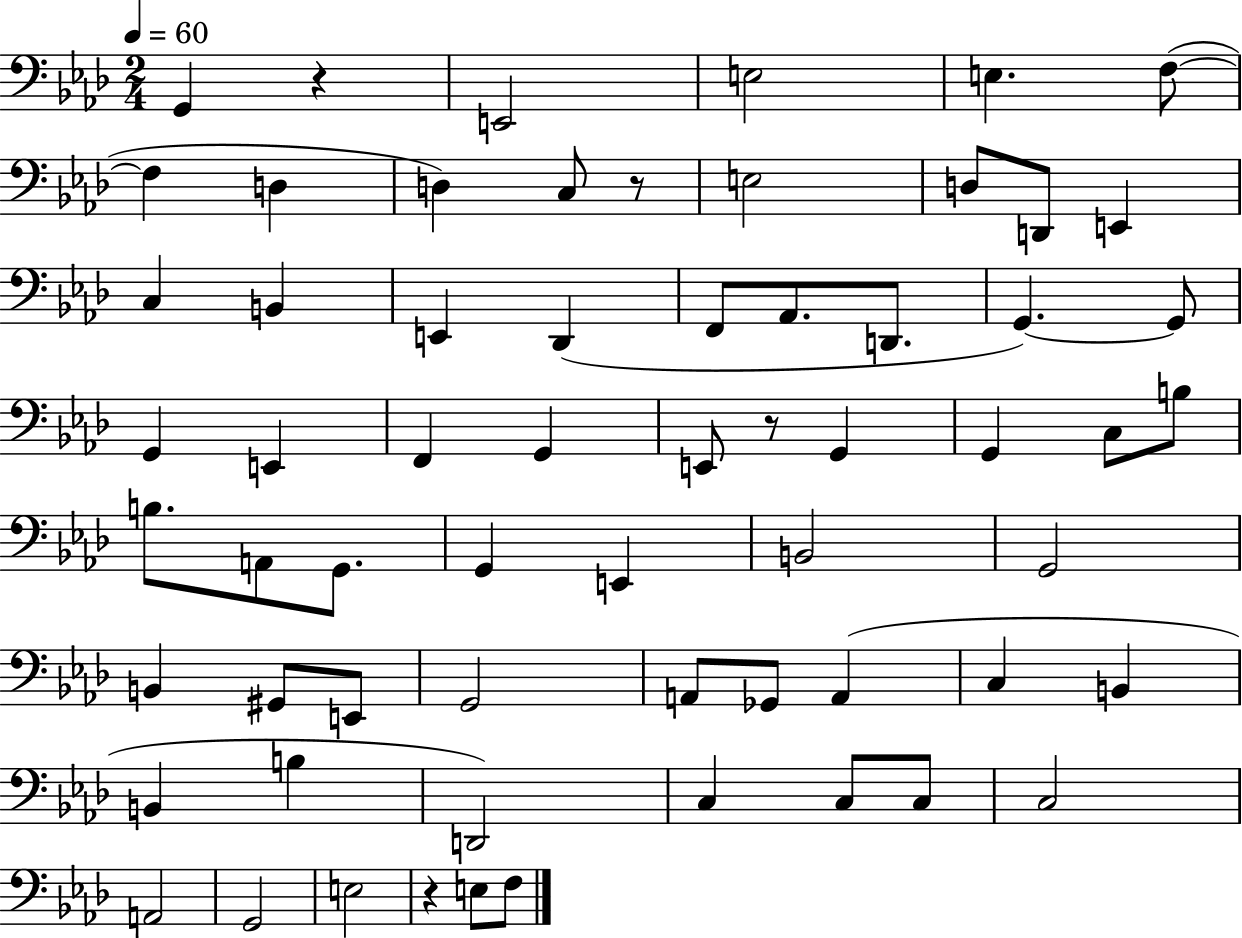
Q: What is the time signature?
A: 2/4